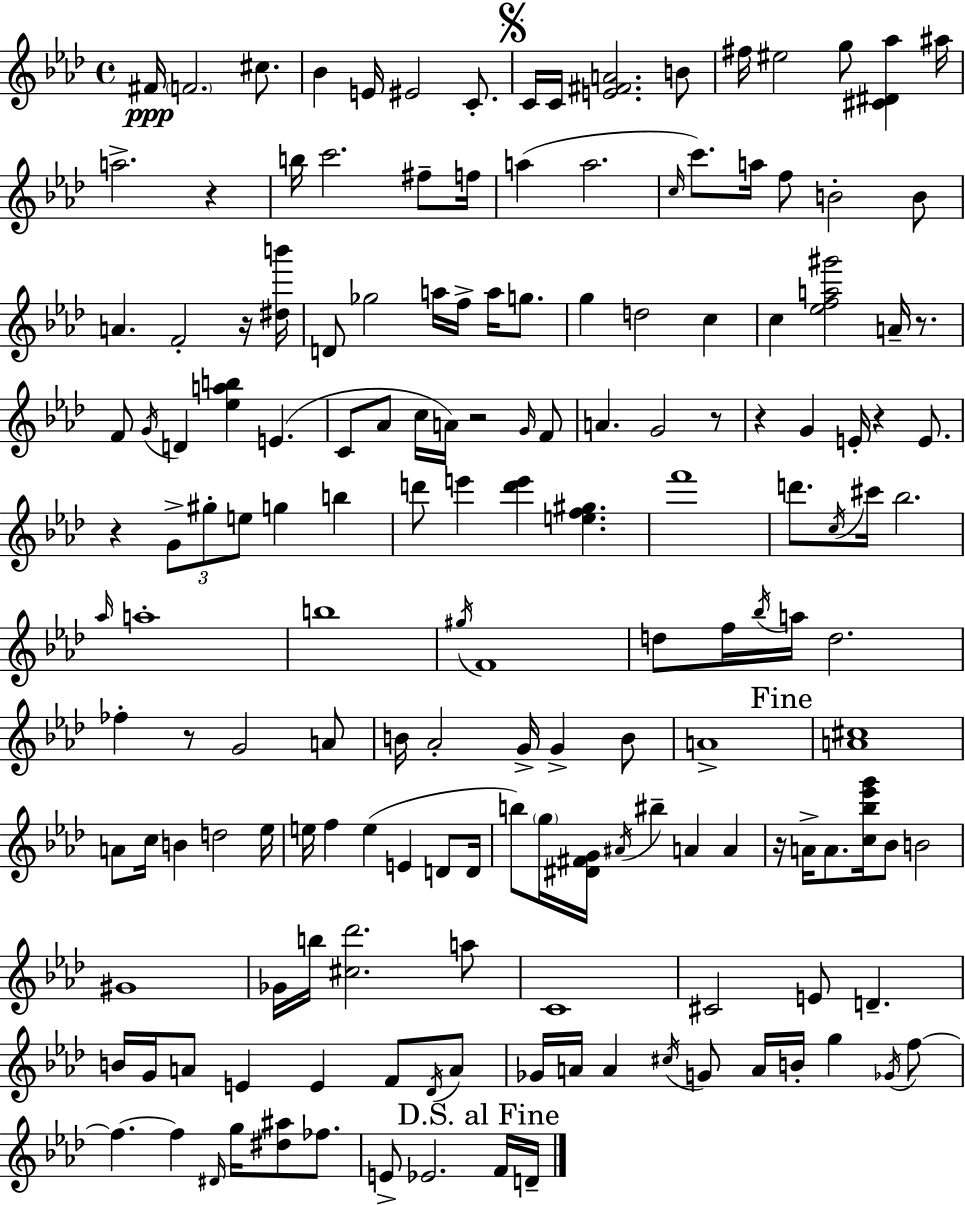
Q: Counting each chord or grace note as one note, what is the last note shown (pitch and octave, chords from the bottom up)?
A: D4